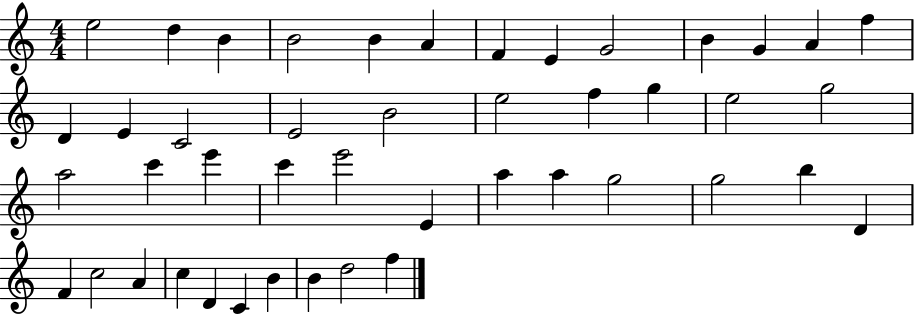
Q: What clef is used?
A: treble